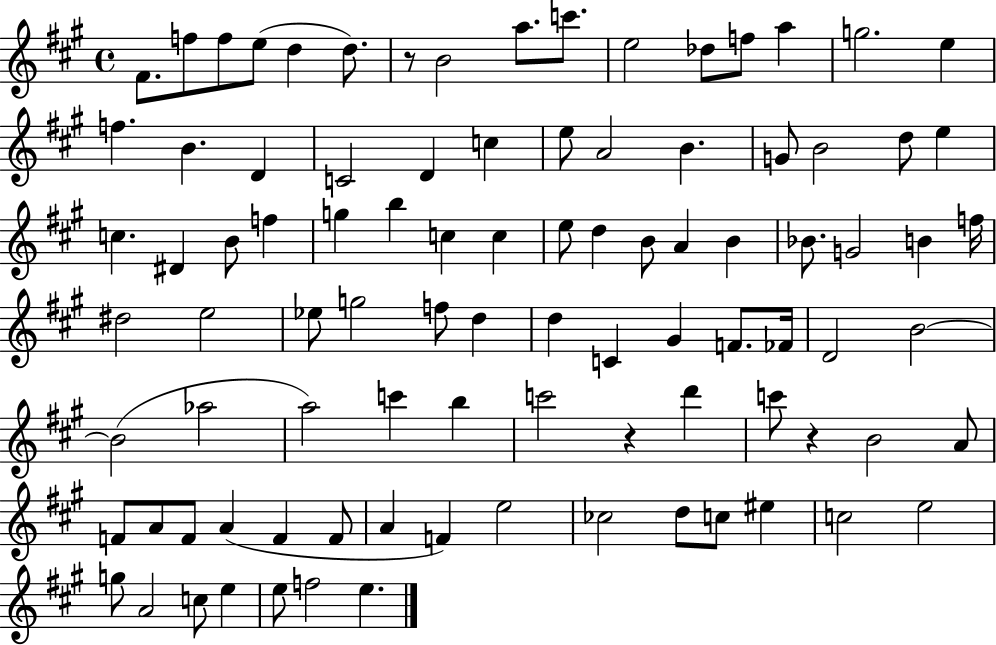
{
  \clef treble
  \time 4/4
  \defaultTimeSignature
  \key a \major
  fis'8. f''8 f''8 e''8( d''4 d''8.) | r8 b'2 a''8. c'''8. | e''2 des''8 f''8 a''4 | g''2. e''4 | \break f''4. b'4. d'4 | c'2 d'4 c''4 | e''8 a'2 b'4. | g'8 b'2 d''8 e''4 | \break c''4. dis'4 b'8 f''4 | g''4 b''4 c''4 c''4 | e''8 d''4 b'8 a'4 b'4 | bes'8. g'2 b'4 f''16 | \break dis''2 e''2 | ees''8 g''2 f''8 d''4 | d''4 c'4 gis'4 f'8. fes'16 | d'2 b'2~ | \break b'2( aes''2 | a''2) c'''4 b''4 | c'''2 r4 d'''4 | c'''8 r4 b'2 a'8 | \break f'8 a'8 f'8 a'4( f'4 f'8 | a'4 f'4) e''2 | ces''2 d''8 c''8 eis''4 | c''2 e''2 | \break g''8 a'2 c''8 e''4 | e''8 f''2 e''4. | \bar "|."
}